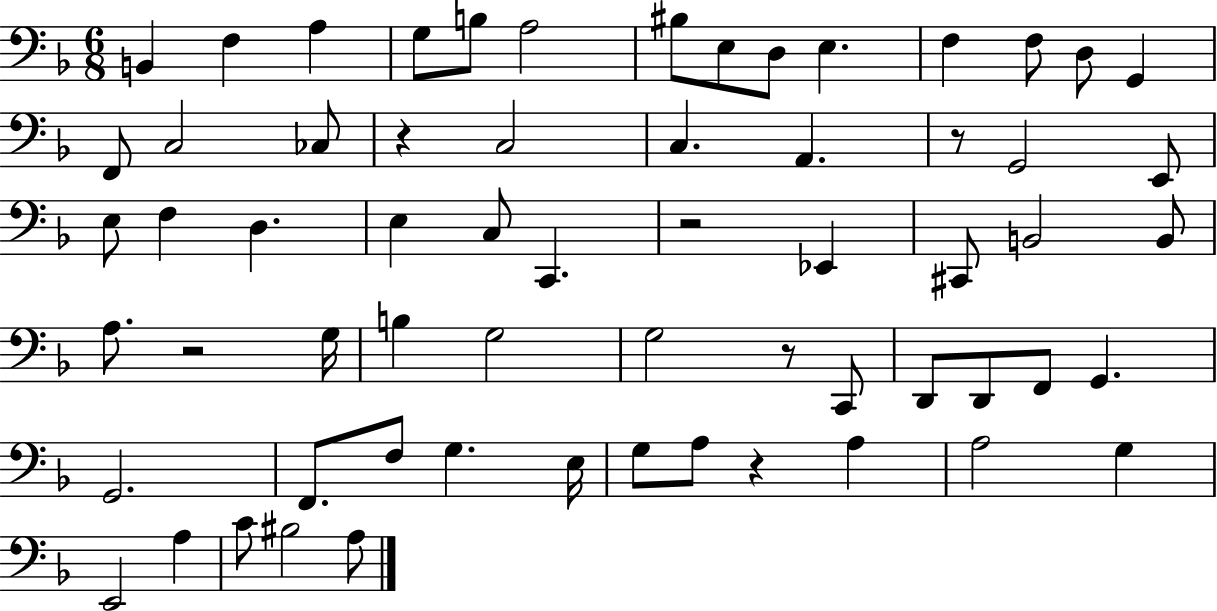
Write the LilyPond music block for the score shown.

{
  \clef bass
  \numericTimeSignature
  \time 6/8
  \key f \major
  b,4 f4 a4 | g8 b8 a2 | bis8 e8 d8 e4. | f4 f8 d8 g,4 | \break f,8 c2 ces8 | r4 c2 | c4. a,4. | r8 g,2 e,8 | \break e8 f4 d4. | e4 c8 c,4. | r2 ees,4 | cis,8 b,2 b,8 | \break a8. r2 g16 | b4 g2 | g2 r8 c,8 | d,8 d,8 f,8 g,4. | \break g,2. | f,8. f8 g4. e16 | g8 a8 r4 a4 | a2 g4 | \break e,2 a4 | c'8 bis2 a8 | \bar "|."
}